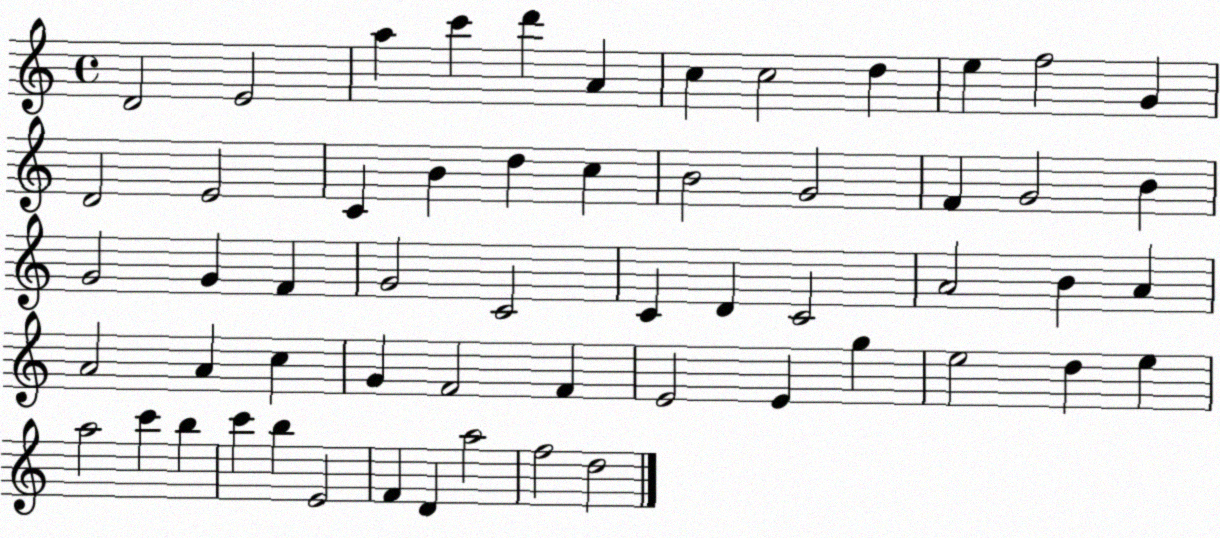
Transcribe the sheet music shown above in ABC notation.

X:1
T:
M:C
L:1/8
K:C
D4 E4 | a2 c'2 d'2 A2 | c2 c4 d2 | e2 f4 G2 |
D4 E4 | C2 B2 d2 c2 | B4 G4 | F2 G4 B2 |
G4 G2 F2 | G4 C4 | C2 D2 C4 | A4 B2 A2 |
A4 A2 c2 | G2 F4 F2 | E4 E2 g2 | e4 d2 e2 |
a4 c'2 b2 | c'2 b2 E4 | F2 D2 a4 | f4 d4 |]